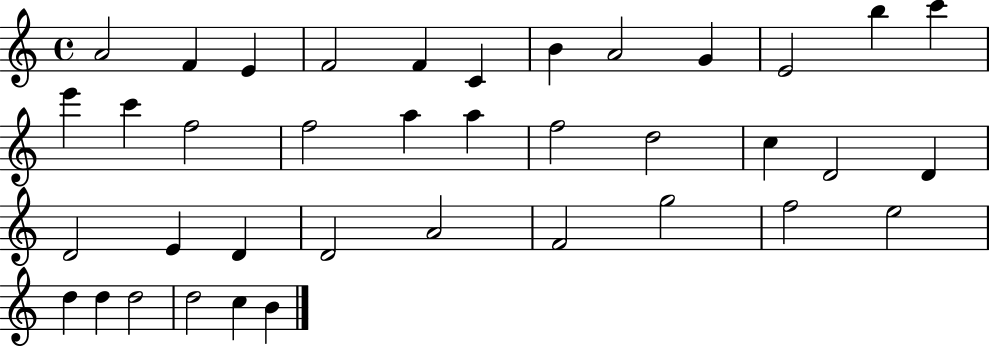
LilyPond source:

{
  \clef treble
  \time 4/4
  \defaultTimeSignature
  \key c \major
  a'2 f'4 e'4 | f'2 f'4 c'4 | b'4 a'2 g'4 | e'2 b''4 c'''4 | \break e'''4 c'''4 f''2 | f''2 a''4 a''4 | f''2 d''2 | c''4 d'2 d'4 | \break d'2 e'4 d'4 | d'2 a'2 | f'2 g''2 | f''2 e''2 | \break d''4 d''4 d''2 | d''2 c''4 b'4 | \bar "|."
}